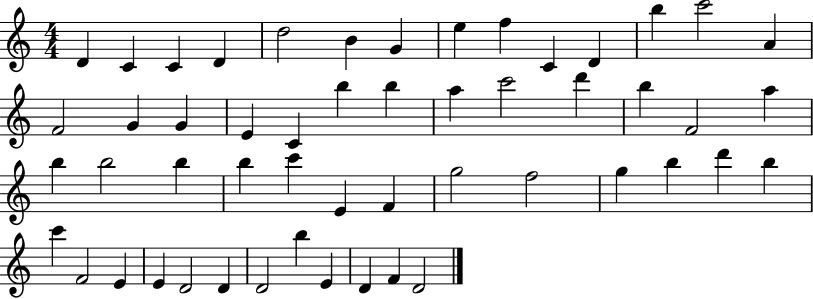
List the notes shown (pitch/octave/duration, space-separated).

D4/q C4/q C4/q D4/q D5/h B4/q G4/q E5/q F5/q C4/q D4/q B5/q C6/h A4/q F4/h G4/q G4/q E4/q C4/q B5/q B5/q A5/q C6/h D6/q B5/q F4/h A5/q B5/q B5/h B5/q B5/q C6/q E4/q F4/q G5/h F5/h G5/q B5/q D6/q B5/q C6/q F4/h E4/q E4/q D4/h D4/q D4/h B5/q E4/q D4/q F4/q D4/h